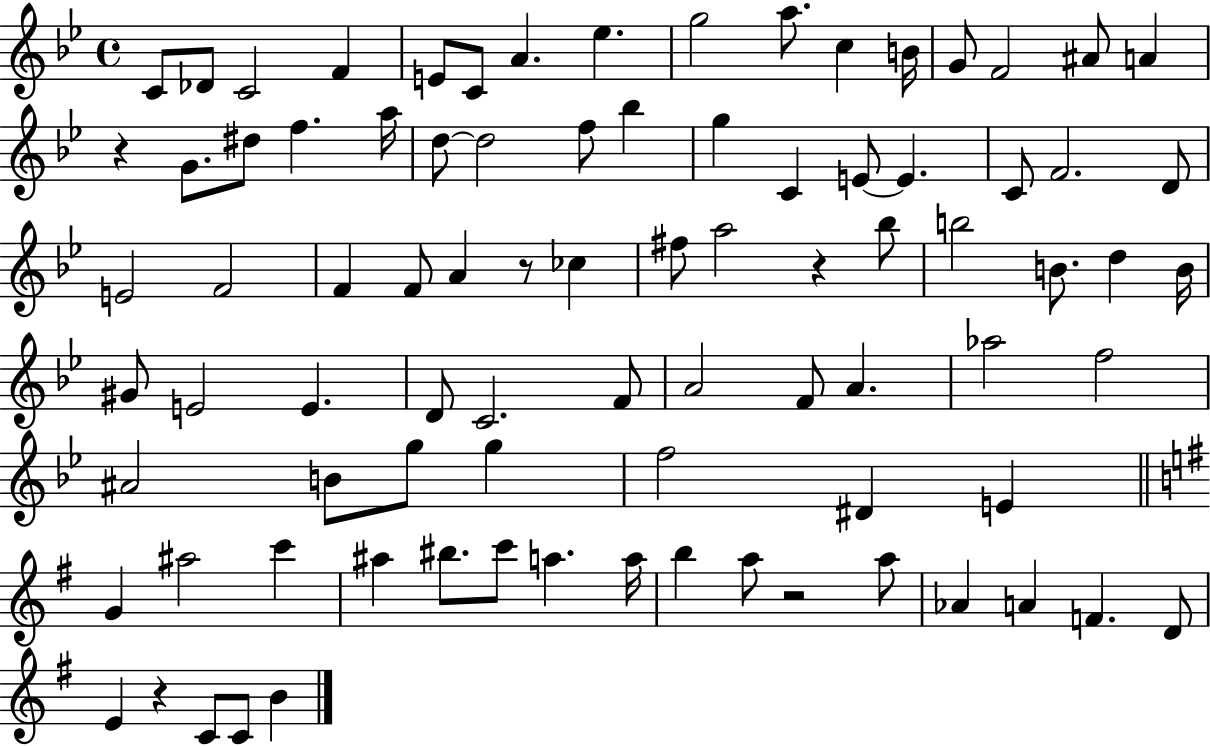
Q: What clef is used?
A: treble